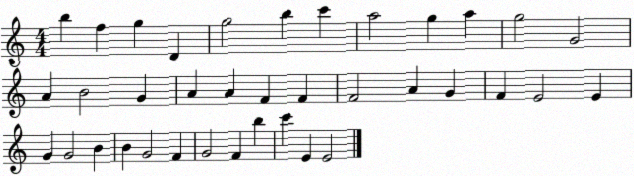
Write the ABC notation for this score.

X:1
T:
M:4/4
L:1/8
K:C
b2 f2 g2 D2 | g4 b2 c'2 | a4 g2 a2 | g4 G4 |
A2 B4 G2 | A2 A2 F2 F2 | F4 A2 G2 | F2 E4 E2 |
G2 G4 B2 | B2 G4 F2 | G4 F2 b2 | c'2 E2 E4 |]